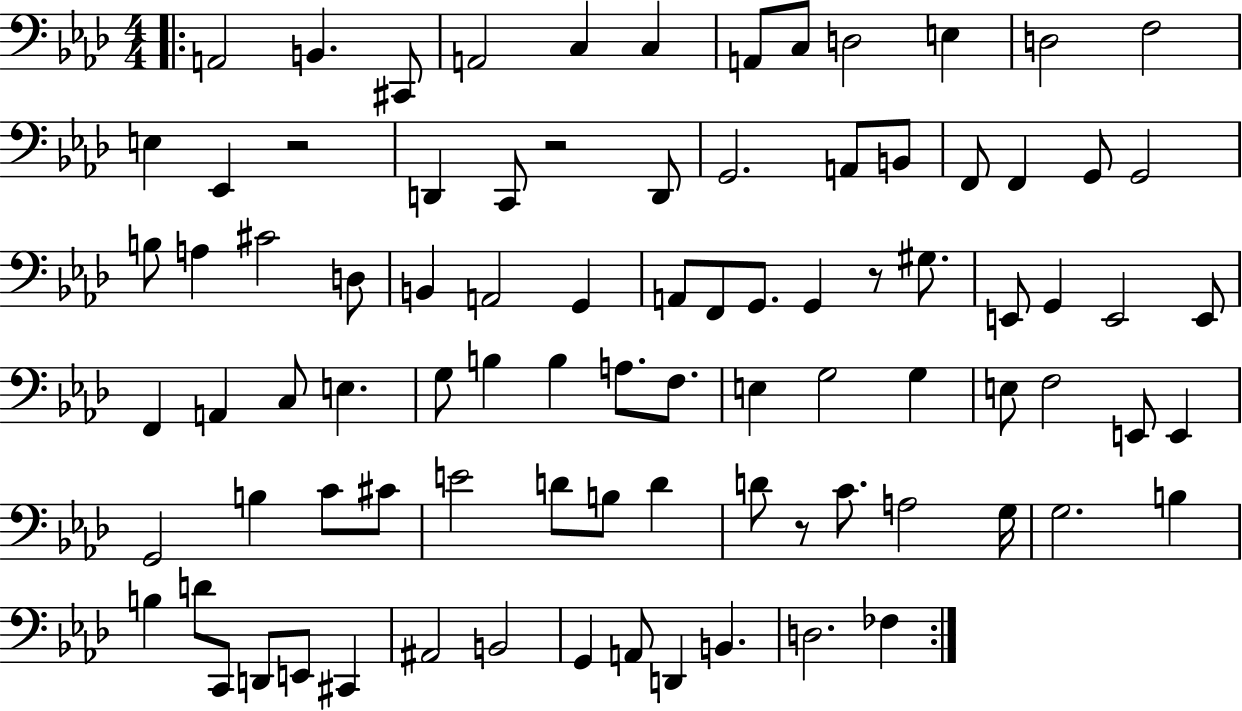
{
  \clef bass
  \numericTimeSignature
  \time 4/4
  \key aes \major
  \repeat volta 2 { \bar ".|:" a,2 b,4. cis,8 | a,2 c4 c4 | a,8 c8 d2 e4 | d2 f2 | \break e4 ees,4 r2 | d,4 c,8 r2 d,8 | g,2. a,8 b,8 | f,8 f,4 g,8 g,2 | \break b8 a4 cis'2 d8 | b,4 a,2 g,4 | a,8 f,8 g,8. g,4 r8 gis8. | e,8 g,4 e,2 e,8 | \break f,4 a,4 c8 e4. | g8 b4 b4 a8. f8. | e4 g2 g4 | e8 f2 e,8 e,4 | \break g,2 b4 c'8 cis'8 | e'2 d'8 b8 d'4 | d'8 r8 c'8. a2 g16 | g2. b4 | \break b4 d'8 c,8 d,8 e,8 cis,4 | ais,2 b,2 | g,4 a,8 d,4 b,4. | d2. fes4 | \break }
}